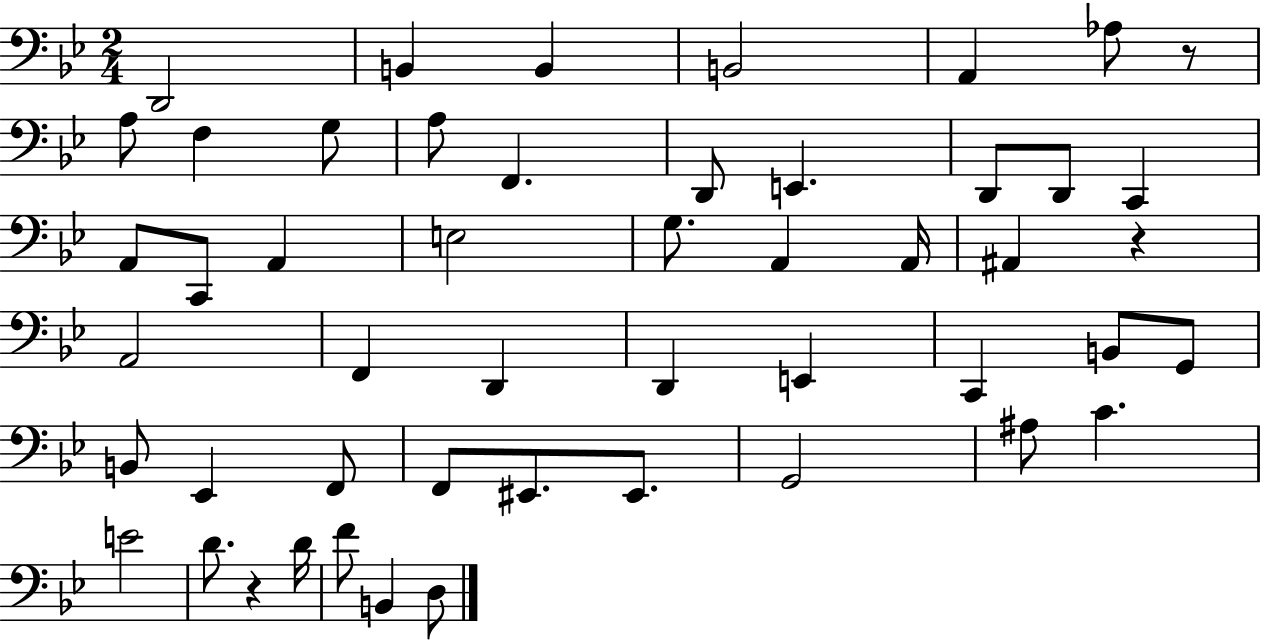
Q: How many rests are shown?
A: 3